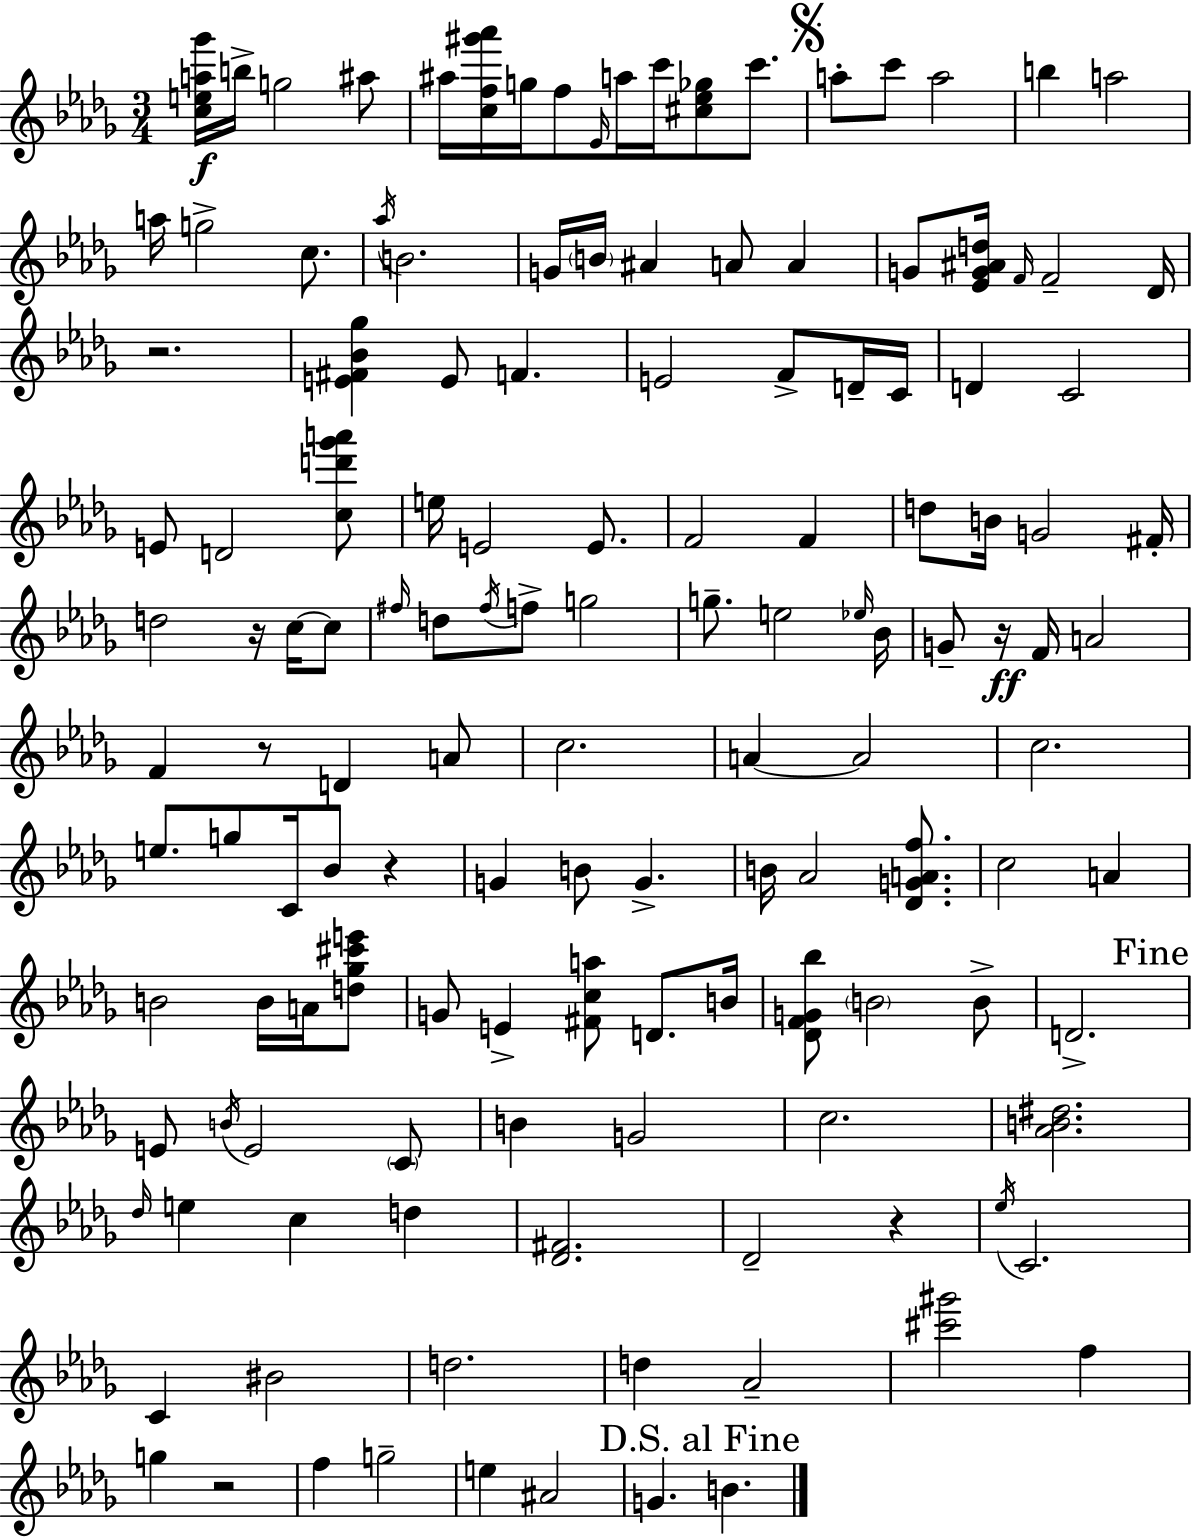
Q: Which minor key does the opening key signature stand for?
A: Bb minor